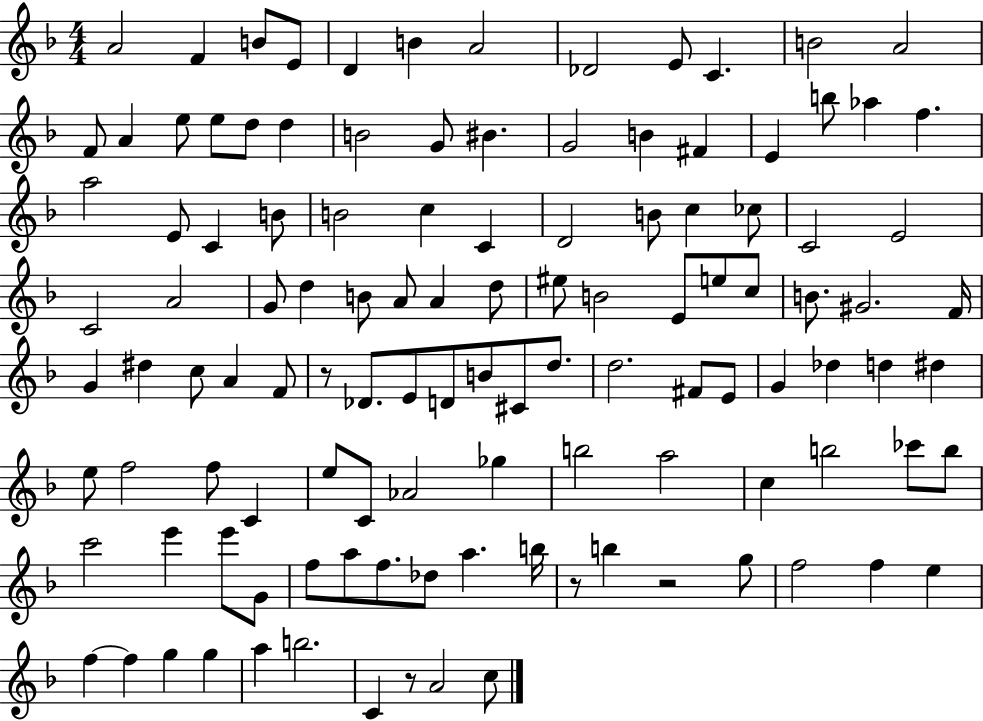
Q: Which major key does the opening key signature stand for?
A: F major